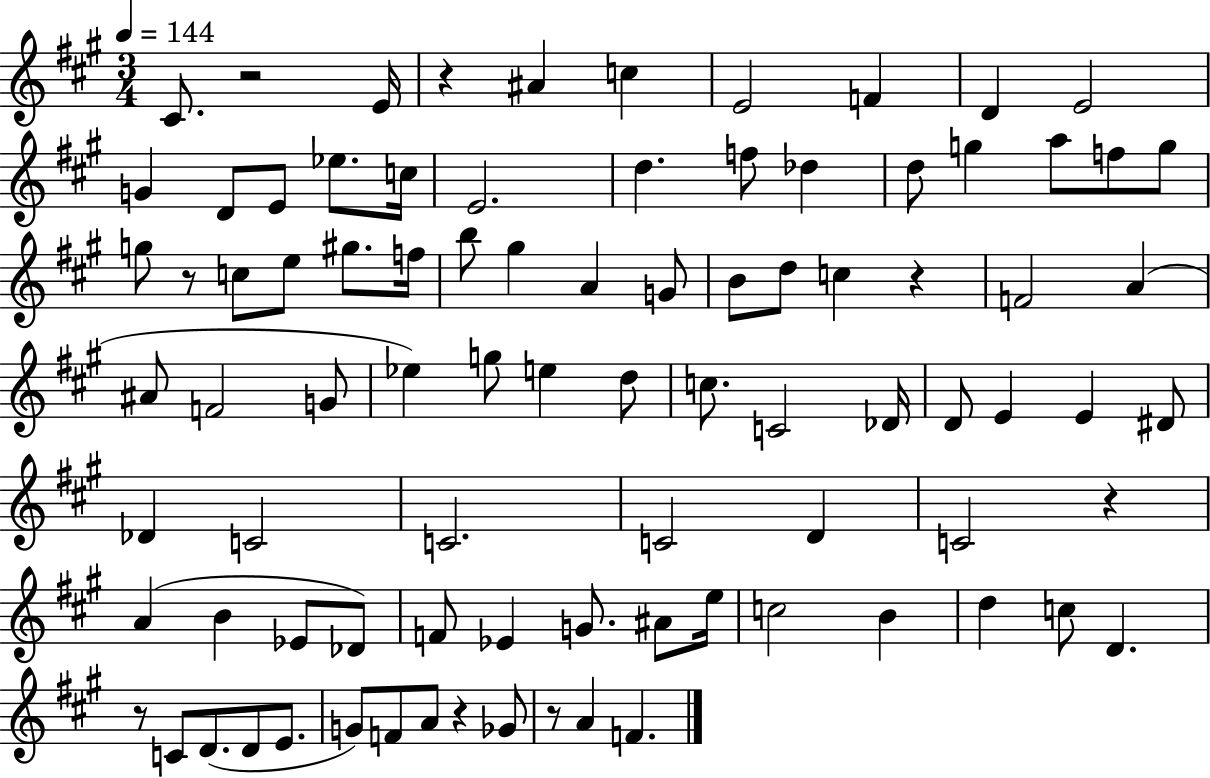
X:1
T:
M:3/4
L:1/8
Q:1/4=144
K:A
C3/2 z4 E/2 | z2 ^A2 =c2 | E4 =F2 | D2 E4 |
=G2 D E _e3/2 =c/2 | E6 | d3 =f _d2 | d =g2 a =f =g |
=g z =c e ^g3/2 =f/2 | b g2 A2 =G | B d =c2 z2 | =F4 (A2 |
^A =F4 =G | _e2) =g =e2 d | =c3/2 =C4 _D/2 | D E2 E2 ^D |
_D2 =C4 | =C6 | =C4 D2 | =C4 z2 |
(A2 B2 _E _D) | =F _E2 =G3/2 ^A =e/2 | =c4 B2 | d2 =c D3 |
z =C (D3/2 D E3/2 | =G) =F A z2 _G | z A2 =F3 |]